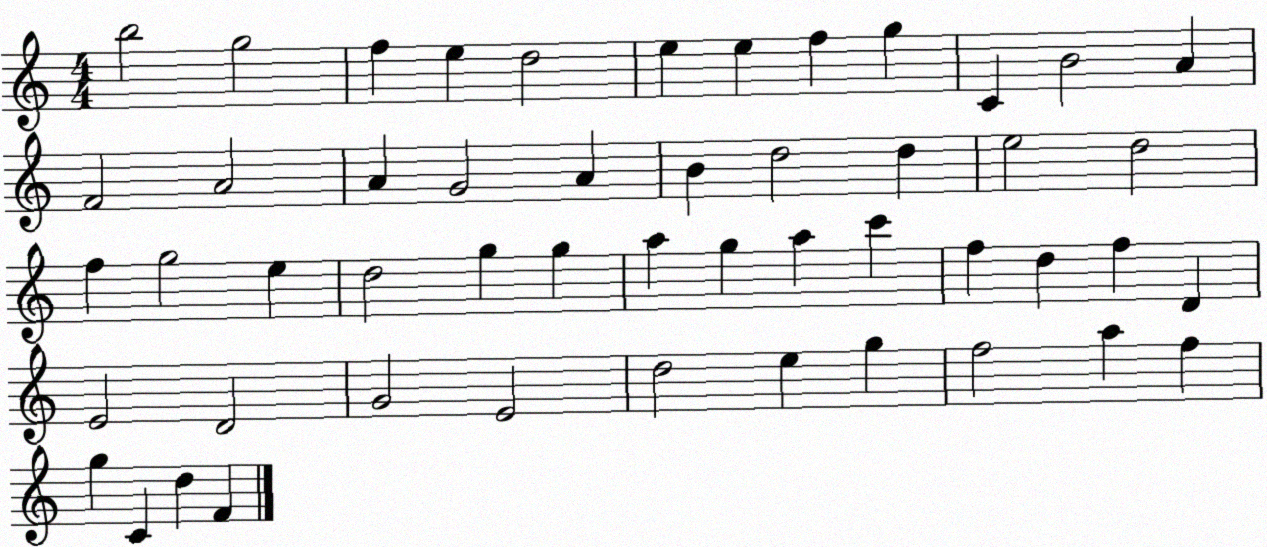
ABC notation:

X:1
T:
M:4/4
L:1/8
K:C
b4 g4 | f2 e2 d4 | e2 e2 f2 g2 | C2 B4 A2 |
F4 A4 | A2 G4 A2 | B2 d4 d2 | e4 d4 |
f2 g4 e2 | d4 g2 g2 | a2 g2 a2 c'2 | f2 d2 f2 D2 |
E4 D4 | G4 E4 | d4 e2 g2 | f4 a2 f2 |
g2 C2 d2 F2 |]